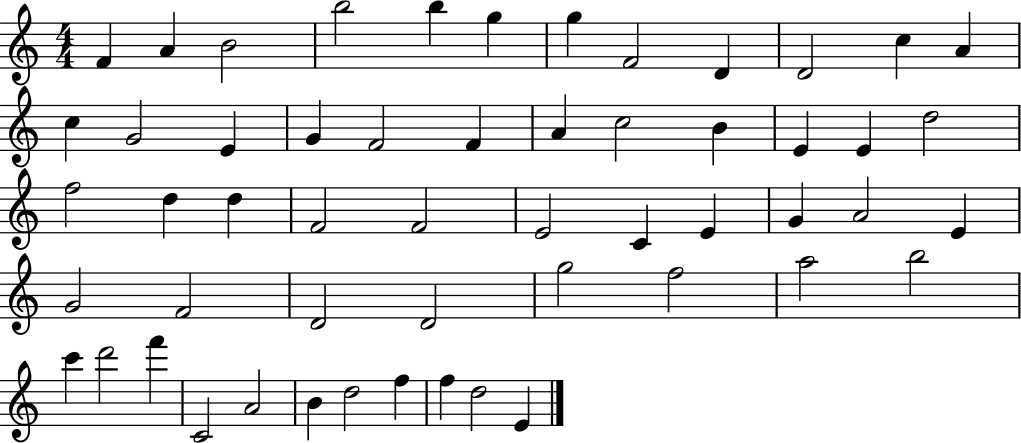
F4/q A4/q B4/h B5/h B5/q G5/q G5/q F4/h D4/q D4/h C5/q A4/q C5/q G4/h E4/q G4/q F4/h F4/q A4/q C5/h B4/q E4/q E4/q D5/h F5/h D5/q D5/q F4/h F4/h E4/h C4/q E4/q G4/q A4/h E4/q G4/h F4/h D4/h D4/h G5/h F5/h A5/h B5/h C6/q D6/h F6/q C4/h A4/h B4/q D5/h F5/q F5/q D5/h E4/q